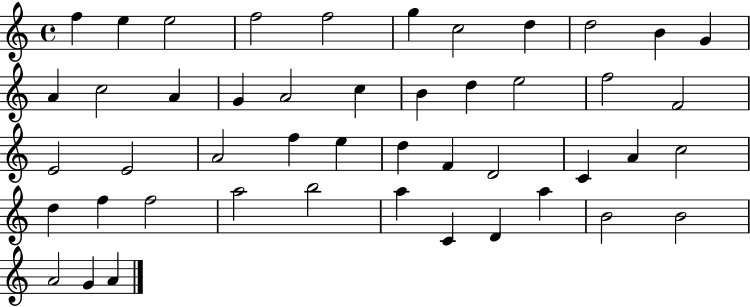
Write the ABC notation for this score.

X:1
T:
M:C
L:1/8
K:C
f2 e2 e4 | f4 f4 | g2 c4 d2 | d4 B2 G2 |
A2 c4 A2 | G2 A4 c2 | B2 d2 e4 | f4 F4 |
E4 E4 | A4 f2 e2 | d2 F2 D4 | C2 A2 c4 |
d2 f2 f4 | a4 b4 | a2 C2 D2 a2 | B4 B4 |
A4 G2 A2 |]